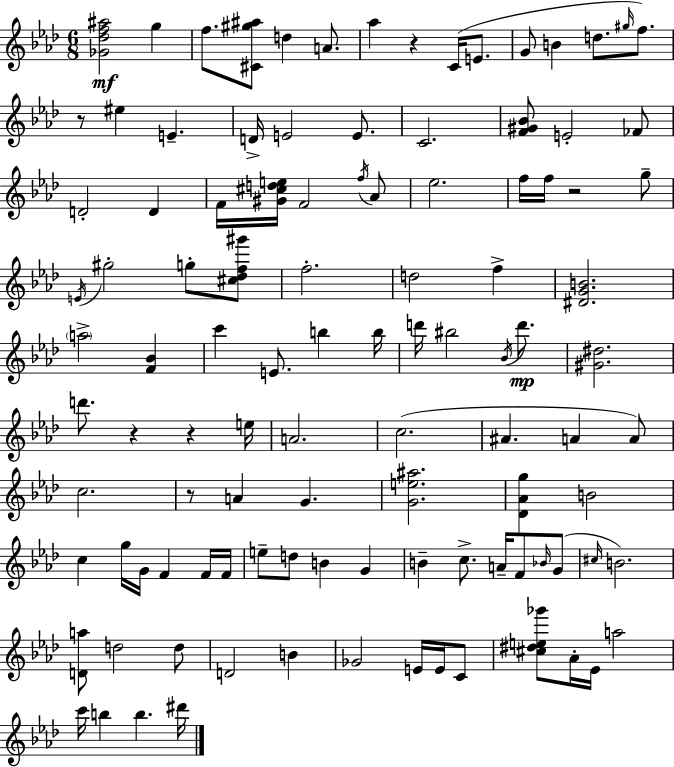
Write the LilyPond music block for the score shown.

{
  \clef treble
  \numericTimeSignature
  \time 6/8
  \key aes \major
  <ges' des'' f'' ais''>2\mf g''4 | f''8. <cis' gis'' ais''>8 d''4 a'8. | aes''4 r4 c'16( e'8. | g'8 b'4 d''8. \grace { gis''16 }) f''8. | \break r8 eis''4 e'4.-- | d'16-> e'2 e'8. | c'2. | <f' gis' bes'>8 e'2-. fes'8 | \break d'2-. d'4 | f'16 <gis' cis'' d'' e''>16 f'2 \acciaccatura { f''16 } aes'8 | ees''2. | f''16 f''16 r2 g''8-- | \break \acciaccatura { e'16 } gis''2-. g''8-. <cis'' des'' f'' gis'''>8 | f''2.-. | d''2 f''4-> | <dis' g' b'>2. | \break \parenthesize a''2-> <f' bes'>4 | c'''4 e'8. b''4 b''16 | d'''16 bis''2 \acciaccatura { bes'16 }\mp d'''8. | <gis' dis''>2. | \break d'''8. r4 r4 e''16 | a'2. | c''2.( | ais'4. a'4 a'8) | \break c''2. | r8 a'4 g'4. | <g' e'' ais''>2. | <des' aes' g''>4 b'2 | \break c''4 g''16 g'16 f'4 f'16 f'16 | e''8-- d''8 b'4 g'4 | b'4-- c''8.-> a'16-- f'8 \grace { bes'16 }( g'8 | \grace { cis''16 } b'2.) | \break <d' a''>8 d''2 d''8 | d'2 b'4 | ges'2 e'16 e'16 c'8 | <cis'' dis'' e'' ges'''>8 aes'16-. ees'16 a''2 | \break c'''16 b''4 b''4. dis'''16 | \bar "|."
}